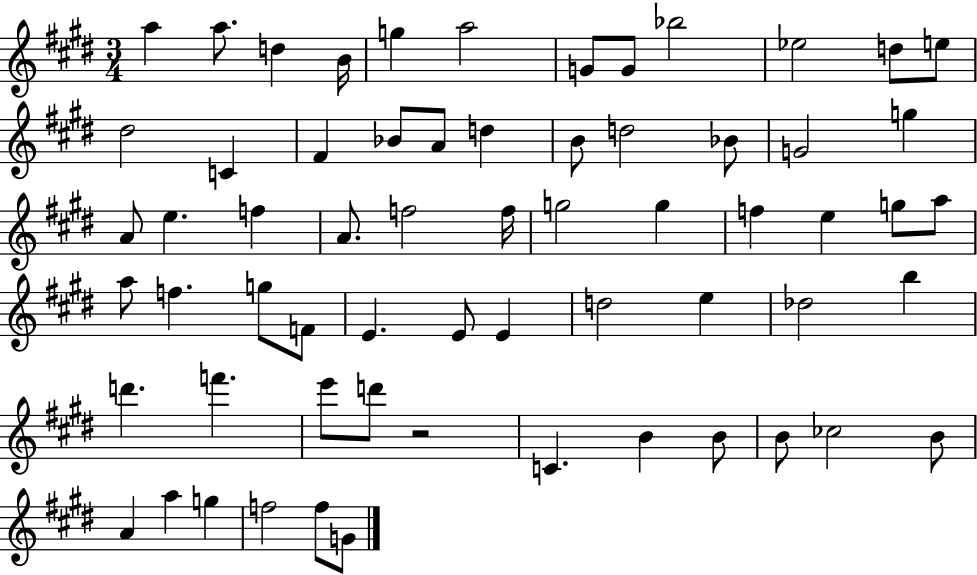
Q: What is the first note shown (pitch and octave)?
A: A5